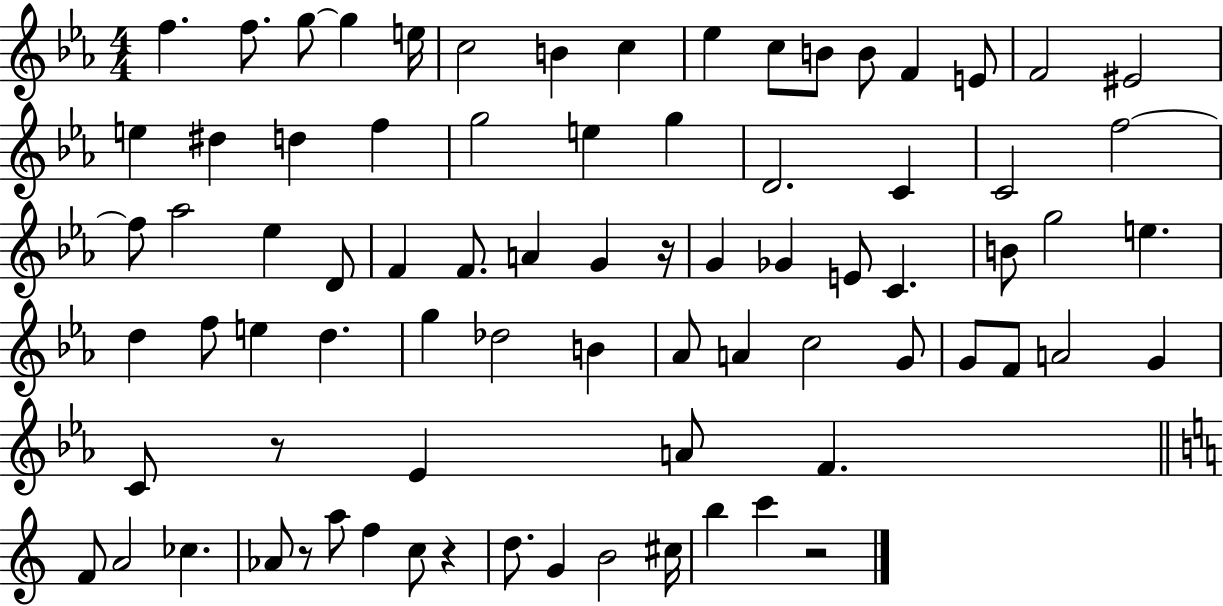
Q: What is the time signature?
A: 4/4